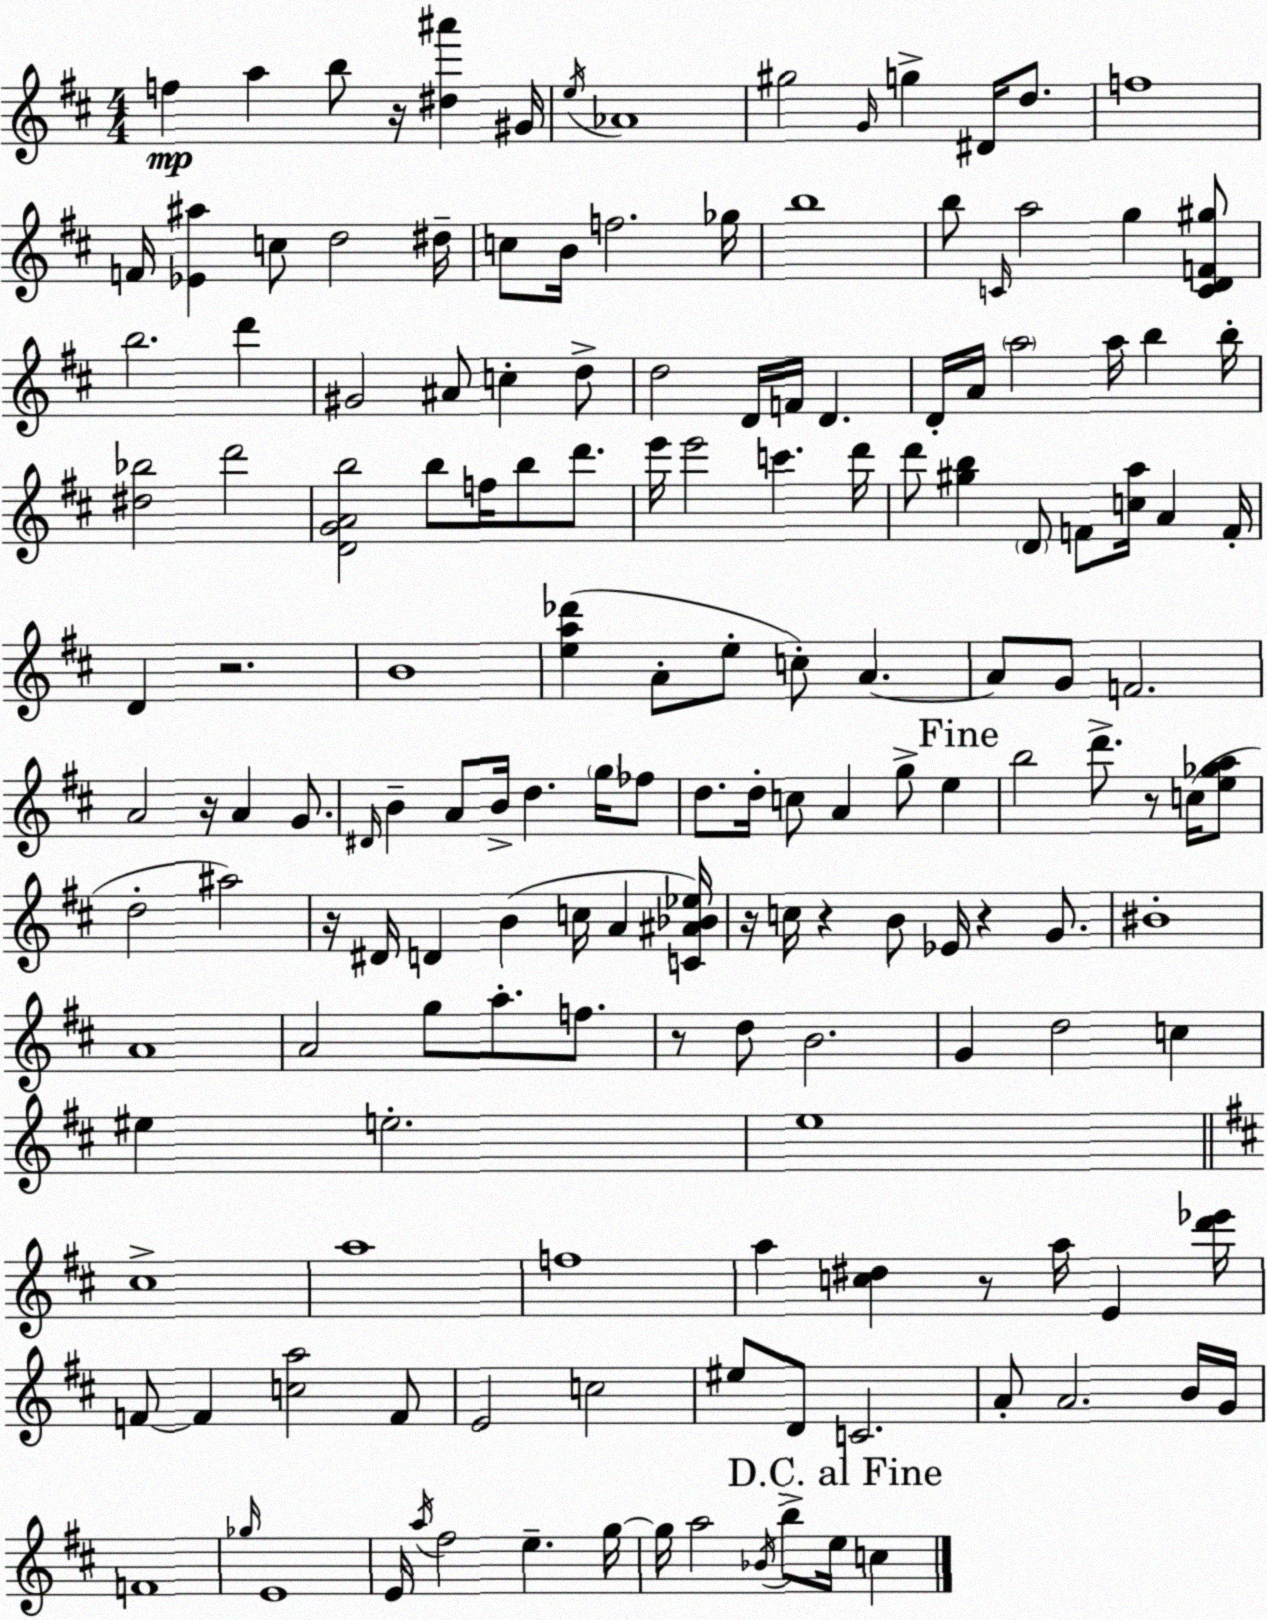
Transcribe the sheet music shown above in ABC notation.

X:1
T:
M:4/4
L:1/8
K:D
!mp!=f2 a2 b z/2 [^d^a']2 ^G/2 | {/e/2} _A8 | ^g4 {=G/2} !accent!=g2 ^D/2 =d3/2 | =f8 |
=F/2 [_E^a]2 =c d4 !tenuto!^d/2 | =c B/2 =f6 _g/2 | b8 | b {=C/2} a4 g2 [=CD=F^g] |
b6 d'2 | ^G4 ^A .=c2 !accent!d | d4 D/2 =F/2 D3 | .D/2 A/2 a4 a/2 b2 .b/2 |
[^d_b]4 =d'4 | [DGAb]4 b =f/2 b d'3/2 | e'/2 e'4 =c'3 d'/2 | d' [^gb]2 D =F [=ca]/2 A2 .=F/2 |
D2 z6 | B8 | ([ea_d']2 .A .e .=c) A3- | A G =F6 |
A4 z/2 A2 G3/2 | {^D/2} !tenuto!B2 A !accent!B/2 =d3 g/2 _f | d3/2 .d/2 =c A2 !accent!g e2 "^Fine"| b4 !accent!d'3/2 z (=c/2 [e_ga] |
.d4 ^a4) | z/2 ^D/2 =D2 (B2 =c/2 A2 [=C^A_B_e]/2) | z/2 =c/2 z2 B _E/2 z2 G3/2 | .^B8 |
A8 | A4 g .a3/2 =f3/2 | z d B6 | G2 d4 =c2 |
^e2 .=e6 | e8 ||
K:Bm
!accent!c8 | a8 | =f8 | a2 [=c^d]2 z a/2 E2 [=d'_e']/2 |
=F- =F2 [=ca]4 =F | E4 =c4 | ^e D =C6 | .A A6 B/2 G/2 |
=F8 | {_g/2} E8 | E/2 {/a/2} f4 !tenuto!e3 g/2- | g/2 a4 {/_B/2} !accent!=b e/2 =c2 "^D.C. al Fine"|]